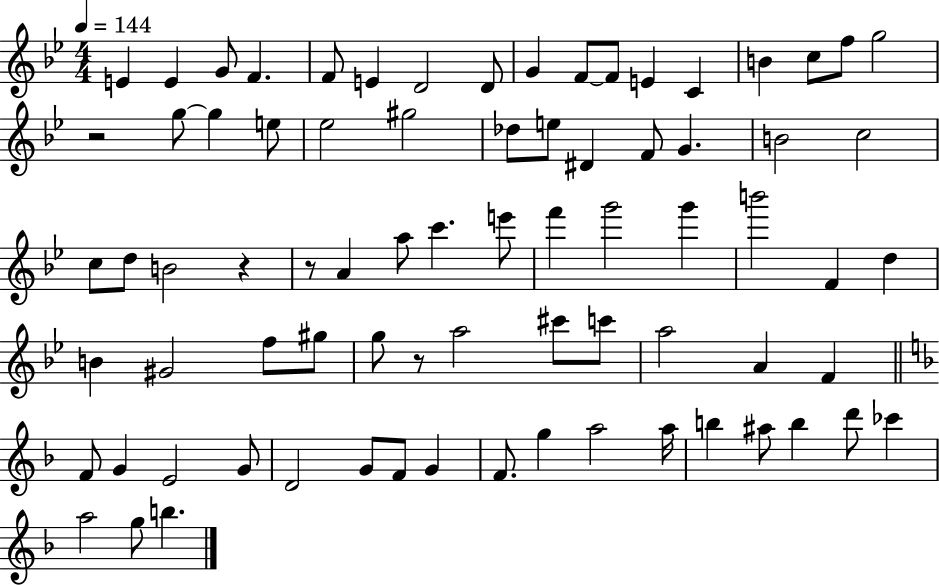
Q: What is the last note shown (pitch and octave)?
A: B5